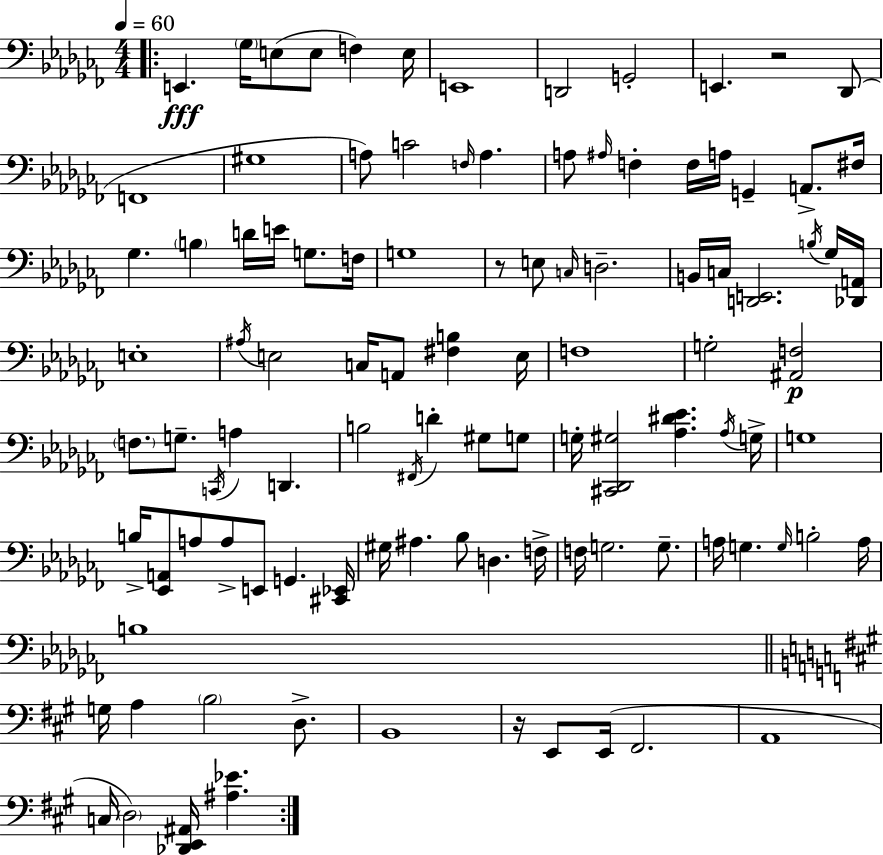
{
  \clef bass
  \numericTimeSignature
  \time 4/4
  \key aes \minor
  \tempo 4 = 60
  \repeat volta 2 { \bar ".|:" e,4.\fff \parenthesize ges16 e8( e8 f4) e16 | e,1 | d,2 g,2-. | e,4. r2 des,8( | \break f,1 | gis1 | a8) c'2 \grace { f16 } a4. | a8 \grace { ais16 } f4-. f16 a16 g,4-- a,8.-> fis16 | \break ges4. \parenthesize b4 d'16 e'16 g8. f16 | g1 | r8 e8 \grace { c16 } d2.-- | b,16 c16 <d, e,>2. \acciaccatura { b16 } ges16 <des, a,>16 | \break e1-. | \acciaccatura { ais16 } e2 c16 a,8 <fis b>4 e16 | f1 | g2-. <ais, f>2\p | \break \parenthesize f8. g8.-- \acciaccatura { c,16 } a4 d,4. | b2 \acciaccatura { fis,16 } d'4-. gis8 g8 | g16-. <cis, des, gis>2 <aes dis' ees'>4. \acciaccatura { aes16 } g16-> | g1 | \break b16-> <ees, a,>8 a8 a8-> e,8 g,4. <cis, ees,>16 | gis16 ais4. bes8 d4. f16-> | f16 g2. g8.-- | a16 g4. \grace { g16 } b2-. a16 | \break b1 | \bar "||" \break \key a \major g16 a4 \parenthesize b2 d8.-> | b,1 | r16 e,8 e,16( fis,2. | a,1 | \break c16 \parenthesize d2) <des, e, ais,>16 <ais ees'>4. | }
}